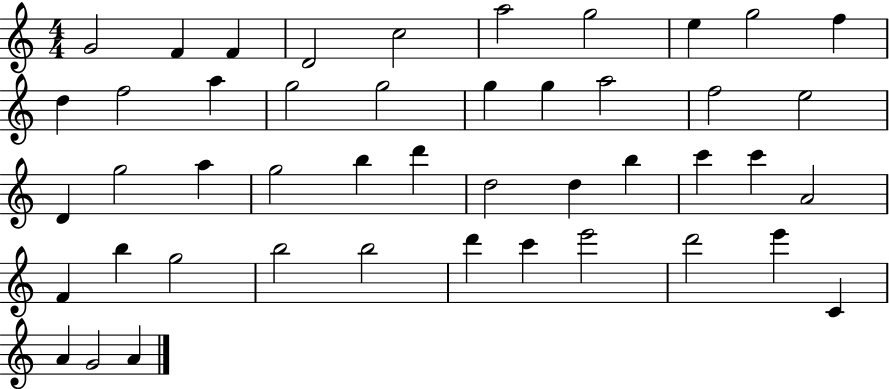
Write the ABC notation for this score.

X:1
T:
M:4/4
L:1/8
K:C
G4 F2 F2 | D4 c4 | a4 g4 | e2 g4 f2 |
d2 f4 a2 | g4 g4 | g2 g2 a4 | f4 e4 |
D2 g4 a2 | g4 b2 d'2 | d4 d2 b2 | c'2 c'2 A4 |
F2 b2 g4 | b4 b4 | d'2 c'2 e'4 | d'4 e'2 C2 |
A2 G4 A2 |]